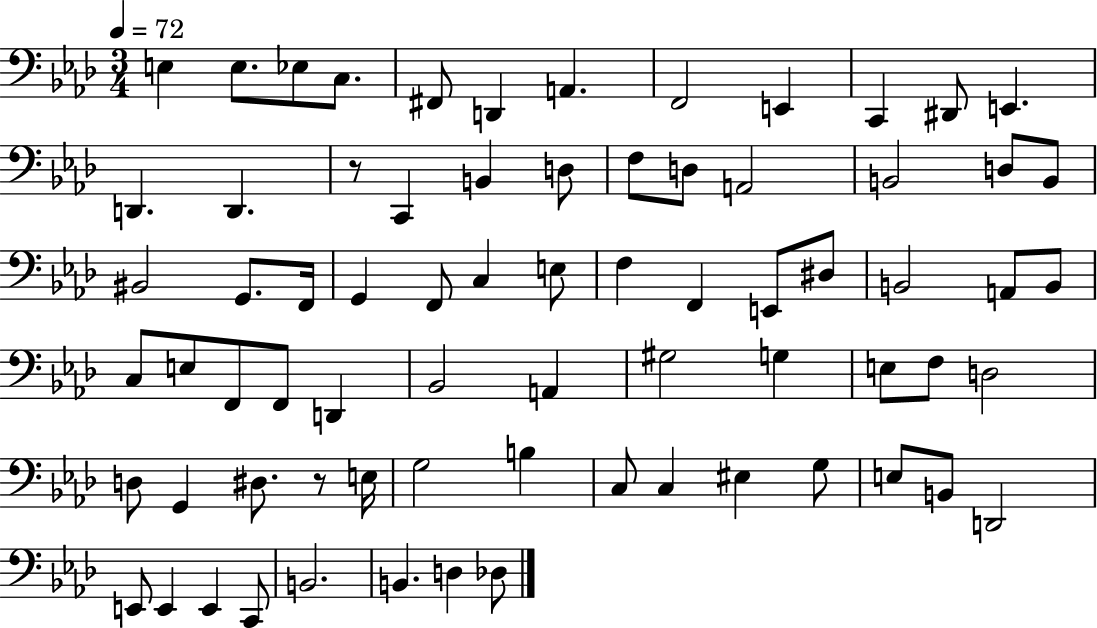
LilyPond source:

{
  \clef bass
  \numericTimeSignature
  \time 3/4
  \key aes \major
  \tempo 4 = 72
  e4 e8. ees8 c8. | fis,8 d,4 a,4. | f,2 e,4 | c,4 dis,8 e,4. | \break d,4. d,4. | r8 c,4 b,4 d8 | f8 d8 a,2 | b,2 d8 b,8 | \break bis,2 g,8. f,16 | g,4 f,8 c4 e8 | f4 f,4 e,8 dis8 | b,2 a,8 b,8 | \break c8 e8 f,8 f,8 d,4 | bes,2 a,4 | gis2 g4 | e8 f8 d2 | \break d8 g,4 dis8. r8 e16 | g2 b4 | c8 c4 eis4 g8 | e8 b,8 d,2 | \break e,8 e,4 e,4 c,8 | b,2. | b,4. d4 des8 | \bar "|."
}